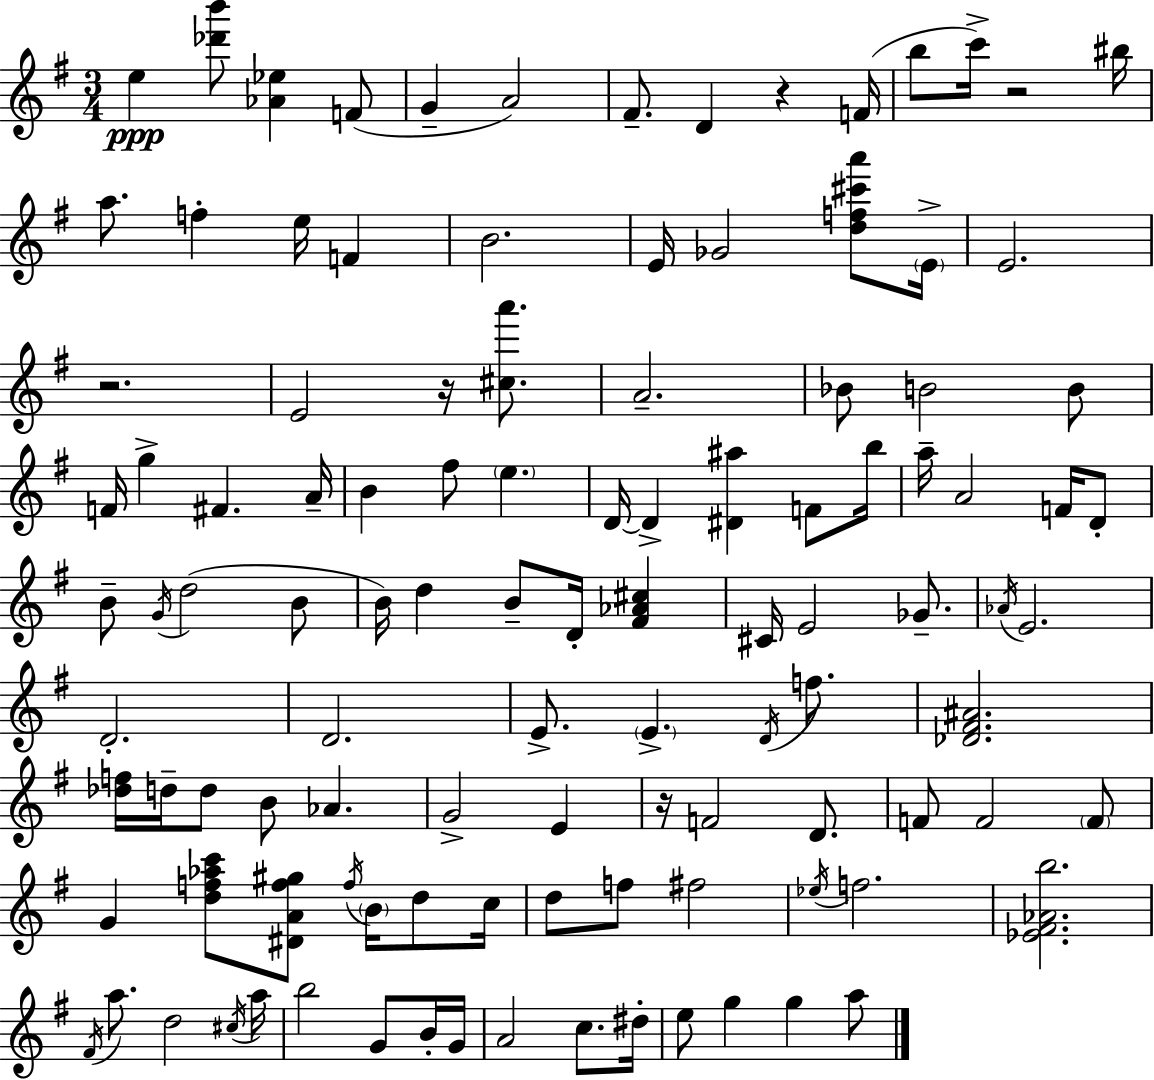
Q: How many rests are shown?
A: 5